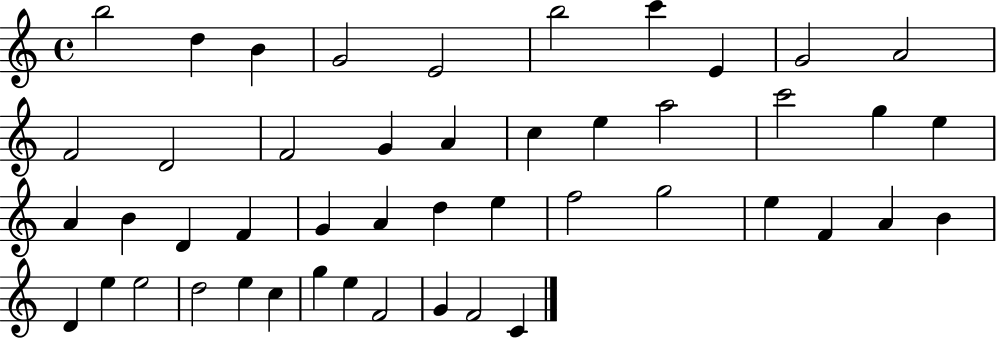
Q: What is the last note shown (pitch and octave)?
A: C4